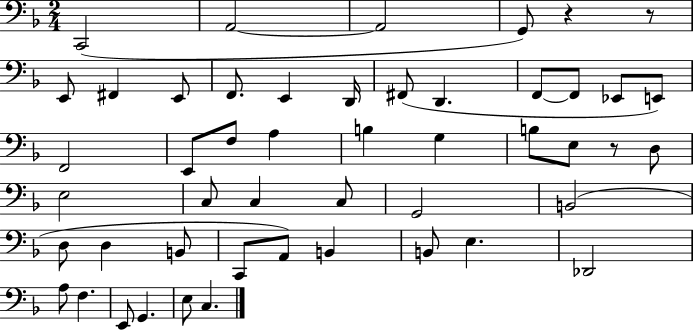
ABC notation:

X:1
T:
M:2/4
L:1/8
K:F clef=bass
(C,,4 | A,,4- | A,,4 | G,,) z2 z |
E,, ^F,,2 E,, | F,,3/2 E,,2 D,,/2 | (^F,, D,,3 | F,,- F,, _E,, =E,,) |
F,,4 | E,, F, A,2 | =B,2 G,2 | =B, E, z D, |
E,4 | C, C,2 C, | G,,4 | (=B,,4 |
D, D,2 =B,, | C,, A,,) =B,,2 | =B,, E,3 | _D,,4 |
A, F,3 | E,, G,,3 | E, C,3 |]